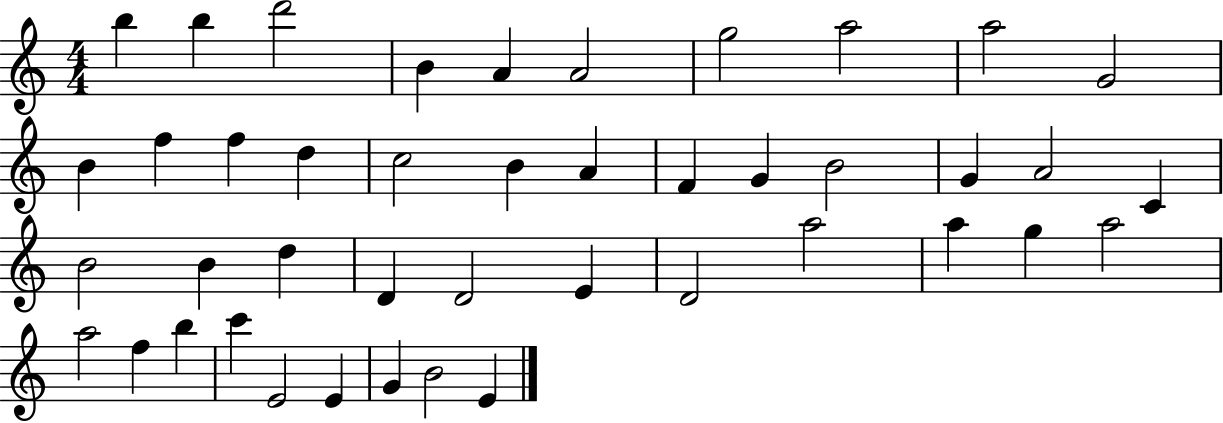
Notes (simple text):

B5/q B5/q D6/h B4/q A4/q A4/h G5/h A5/h A5/h G4/h B4/q F5/q F5/q D5/q C5/h B4/q A4/q F4/q G4/q B4/h G4/q A4/h C4/q B4/h B4/q D5/q D4/q D4/h E4/q D4/h A5/h A5/q G5/q A5/h A5/h F5/q B5/q C6/q E4/h E4/q G4/q B4/h E4/q